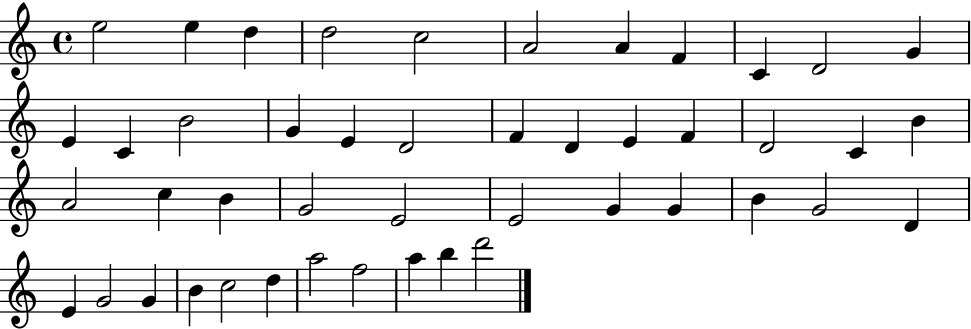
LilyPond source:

{
  \clef treble
  \time 4/4
  \defaultTimeSignature
  \key c \major
  e''2 e''4 d''4 | d''2 c''2 | a'2 a'4 f'4 | c'4 d'2 g'4 | \break e'4 c'4 b'2 | g'4 e'4 d'2 | f'4 d'4 e'4 f'4 | d'2 c'4 b'4 | \break a'2 c''4 b'4 | g'2 e'2 | e'2 g'4 g'4 | b'4 g'2 d'4 | \break e'4 g'2 g'4 | b'4 c''2 d''4 | a''2 f''2 | a''4 b''4 d'''2 | \break \bar "|."
}